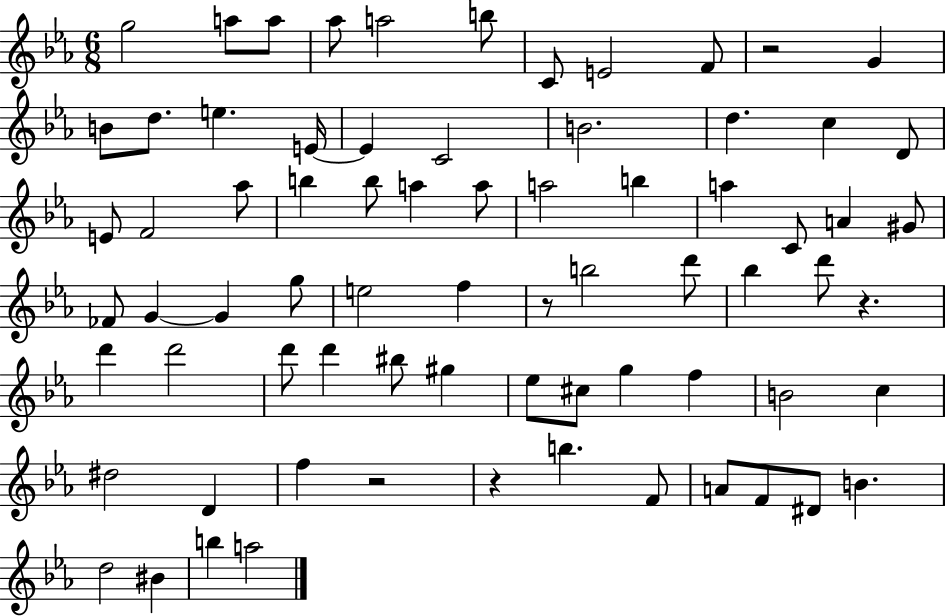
X:1
T:
M:6/8
L:1/8
K:Eb
g4 =a =a | a =a4 =b | C =E4 F | z4 G2 |
=B d3/2 =e3 =E/2- | =E2 C4 | =B6 | d3 c2 D |
=E F4 a | =b2 =b =a2 =a | =a4 =b2 | =a2 C =A2 ^G |
_F G2- G2 g | =e4 f2 | z =b4 d' | b2 d' z3 |
d'2 d'4 | d' d'2 ^b ^g2 | e ^c g2 f2 | =B4 c2 |
^d4 =D2 | f2 z4 | z2 =b3 F | =A F ^D =B3 |
d4 ^B2 | =b2 =a4 |]